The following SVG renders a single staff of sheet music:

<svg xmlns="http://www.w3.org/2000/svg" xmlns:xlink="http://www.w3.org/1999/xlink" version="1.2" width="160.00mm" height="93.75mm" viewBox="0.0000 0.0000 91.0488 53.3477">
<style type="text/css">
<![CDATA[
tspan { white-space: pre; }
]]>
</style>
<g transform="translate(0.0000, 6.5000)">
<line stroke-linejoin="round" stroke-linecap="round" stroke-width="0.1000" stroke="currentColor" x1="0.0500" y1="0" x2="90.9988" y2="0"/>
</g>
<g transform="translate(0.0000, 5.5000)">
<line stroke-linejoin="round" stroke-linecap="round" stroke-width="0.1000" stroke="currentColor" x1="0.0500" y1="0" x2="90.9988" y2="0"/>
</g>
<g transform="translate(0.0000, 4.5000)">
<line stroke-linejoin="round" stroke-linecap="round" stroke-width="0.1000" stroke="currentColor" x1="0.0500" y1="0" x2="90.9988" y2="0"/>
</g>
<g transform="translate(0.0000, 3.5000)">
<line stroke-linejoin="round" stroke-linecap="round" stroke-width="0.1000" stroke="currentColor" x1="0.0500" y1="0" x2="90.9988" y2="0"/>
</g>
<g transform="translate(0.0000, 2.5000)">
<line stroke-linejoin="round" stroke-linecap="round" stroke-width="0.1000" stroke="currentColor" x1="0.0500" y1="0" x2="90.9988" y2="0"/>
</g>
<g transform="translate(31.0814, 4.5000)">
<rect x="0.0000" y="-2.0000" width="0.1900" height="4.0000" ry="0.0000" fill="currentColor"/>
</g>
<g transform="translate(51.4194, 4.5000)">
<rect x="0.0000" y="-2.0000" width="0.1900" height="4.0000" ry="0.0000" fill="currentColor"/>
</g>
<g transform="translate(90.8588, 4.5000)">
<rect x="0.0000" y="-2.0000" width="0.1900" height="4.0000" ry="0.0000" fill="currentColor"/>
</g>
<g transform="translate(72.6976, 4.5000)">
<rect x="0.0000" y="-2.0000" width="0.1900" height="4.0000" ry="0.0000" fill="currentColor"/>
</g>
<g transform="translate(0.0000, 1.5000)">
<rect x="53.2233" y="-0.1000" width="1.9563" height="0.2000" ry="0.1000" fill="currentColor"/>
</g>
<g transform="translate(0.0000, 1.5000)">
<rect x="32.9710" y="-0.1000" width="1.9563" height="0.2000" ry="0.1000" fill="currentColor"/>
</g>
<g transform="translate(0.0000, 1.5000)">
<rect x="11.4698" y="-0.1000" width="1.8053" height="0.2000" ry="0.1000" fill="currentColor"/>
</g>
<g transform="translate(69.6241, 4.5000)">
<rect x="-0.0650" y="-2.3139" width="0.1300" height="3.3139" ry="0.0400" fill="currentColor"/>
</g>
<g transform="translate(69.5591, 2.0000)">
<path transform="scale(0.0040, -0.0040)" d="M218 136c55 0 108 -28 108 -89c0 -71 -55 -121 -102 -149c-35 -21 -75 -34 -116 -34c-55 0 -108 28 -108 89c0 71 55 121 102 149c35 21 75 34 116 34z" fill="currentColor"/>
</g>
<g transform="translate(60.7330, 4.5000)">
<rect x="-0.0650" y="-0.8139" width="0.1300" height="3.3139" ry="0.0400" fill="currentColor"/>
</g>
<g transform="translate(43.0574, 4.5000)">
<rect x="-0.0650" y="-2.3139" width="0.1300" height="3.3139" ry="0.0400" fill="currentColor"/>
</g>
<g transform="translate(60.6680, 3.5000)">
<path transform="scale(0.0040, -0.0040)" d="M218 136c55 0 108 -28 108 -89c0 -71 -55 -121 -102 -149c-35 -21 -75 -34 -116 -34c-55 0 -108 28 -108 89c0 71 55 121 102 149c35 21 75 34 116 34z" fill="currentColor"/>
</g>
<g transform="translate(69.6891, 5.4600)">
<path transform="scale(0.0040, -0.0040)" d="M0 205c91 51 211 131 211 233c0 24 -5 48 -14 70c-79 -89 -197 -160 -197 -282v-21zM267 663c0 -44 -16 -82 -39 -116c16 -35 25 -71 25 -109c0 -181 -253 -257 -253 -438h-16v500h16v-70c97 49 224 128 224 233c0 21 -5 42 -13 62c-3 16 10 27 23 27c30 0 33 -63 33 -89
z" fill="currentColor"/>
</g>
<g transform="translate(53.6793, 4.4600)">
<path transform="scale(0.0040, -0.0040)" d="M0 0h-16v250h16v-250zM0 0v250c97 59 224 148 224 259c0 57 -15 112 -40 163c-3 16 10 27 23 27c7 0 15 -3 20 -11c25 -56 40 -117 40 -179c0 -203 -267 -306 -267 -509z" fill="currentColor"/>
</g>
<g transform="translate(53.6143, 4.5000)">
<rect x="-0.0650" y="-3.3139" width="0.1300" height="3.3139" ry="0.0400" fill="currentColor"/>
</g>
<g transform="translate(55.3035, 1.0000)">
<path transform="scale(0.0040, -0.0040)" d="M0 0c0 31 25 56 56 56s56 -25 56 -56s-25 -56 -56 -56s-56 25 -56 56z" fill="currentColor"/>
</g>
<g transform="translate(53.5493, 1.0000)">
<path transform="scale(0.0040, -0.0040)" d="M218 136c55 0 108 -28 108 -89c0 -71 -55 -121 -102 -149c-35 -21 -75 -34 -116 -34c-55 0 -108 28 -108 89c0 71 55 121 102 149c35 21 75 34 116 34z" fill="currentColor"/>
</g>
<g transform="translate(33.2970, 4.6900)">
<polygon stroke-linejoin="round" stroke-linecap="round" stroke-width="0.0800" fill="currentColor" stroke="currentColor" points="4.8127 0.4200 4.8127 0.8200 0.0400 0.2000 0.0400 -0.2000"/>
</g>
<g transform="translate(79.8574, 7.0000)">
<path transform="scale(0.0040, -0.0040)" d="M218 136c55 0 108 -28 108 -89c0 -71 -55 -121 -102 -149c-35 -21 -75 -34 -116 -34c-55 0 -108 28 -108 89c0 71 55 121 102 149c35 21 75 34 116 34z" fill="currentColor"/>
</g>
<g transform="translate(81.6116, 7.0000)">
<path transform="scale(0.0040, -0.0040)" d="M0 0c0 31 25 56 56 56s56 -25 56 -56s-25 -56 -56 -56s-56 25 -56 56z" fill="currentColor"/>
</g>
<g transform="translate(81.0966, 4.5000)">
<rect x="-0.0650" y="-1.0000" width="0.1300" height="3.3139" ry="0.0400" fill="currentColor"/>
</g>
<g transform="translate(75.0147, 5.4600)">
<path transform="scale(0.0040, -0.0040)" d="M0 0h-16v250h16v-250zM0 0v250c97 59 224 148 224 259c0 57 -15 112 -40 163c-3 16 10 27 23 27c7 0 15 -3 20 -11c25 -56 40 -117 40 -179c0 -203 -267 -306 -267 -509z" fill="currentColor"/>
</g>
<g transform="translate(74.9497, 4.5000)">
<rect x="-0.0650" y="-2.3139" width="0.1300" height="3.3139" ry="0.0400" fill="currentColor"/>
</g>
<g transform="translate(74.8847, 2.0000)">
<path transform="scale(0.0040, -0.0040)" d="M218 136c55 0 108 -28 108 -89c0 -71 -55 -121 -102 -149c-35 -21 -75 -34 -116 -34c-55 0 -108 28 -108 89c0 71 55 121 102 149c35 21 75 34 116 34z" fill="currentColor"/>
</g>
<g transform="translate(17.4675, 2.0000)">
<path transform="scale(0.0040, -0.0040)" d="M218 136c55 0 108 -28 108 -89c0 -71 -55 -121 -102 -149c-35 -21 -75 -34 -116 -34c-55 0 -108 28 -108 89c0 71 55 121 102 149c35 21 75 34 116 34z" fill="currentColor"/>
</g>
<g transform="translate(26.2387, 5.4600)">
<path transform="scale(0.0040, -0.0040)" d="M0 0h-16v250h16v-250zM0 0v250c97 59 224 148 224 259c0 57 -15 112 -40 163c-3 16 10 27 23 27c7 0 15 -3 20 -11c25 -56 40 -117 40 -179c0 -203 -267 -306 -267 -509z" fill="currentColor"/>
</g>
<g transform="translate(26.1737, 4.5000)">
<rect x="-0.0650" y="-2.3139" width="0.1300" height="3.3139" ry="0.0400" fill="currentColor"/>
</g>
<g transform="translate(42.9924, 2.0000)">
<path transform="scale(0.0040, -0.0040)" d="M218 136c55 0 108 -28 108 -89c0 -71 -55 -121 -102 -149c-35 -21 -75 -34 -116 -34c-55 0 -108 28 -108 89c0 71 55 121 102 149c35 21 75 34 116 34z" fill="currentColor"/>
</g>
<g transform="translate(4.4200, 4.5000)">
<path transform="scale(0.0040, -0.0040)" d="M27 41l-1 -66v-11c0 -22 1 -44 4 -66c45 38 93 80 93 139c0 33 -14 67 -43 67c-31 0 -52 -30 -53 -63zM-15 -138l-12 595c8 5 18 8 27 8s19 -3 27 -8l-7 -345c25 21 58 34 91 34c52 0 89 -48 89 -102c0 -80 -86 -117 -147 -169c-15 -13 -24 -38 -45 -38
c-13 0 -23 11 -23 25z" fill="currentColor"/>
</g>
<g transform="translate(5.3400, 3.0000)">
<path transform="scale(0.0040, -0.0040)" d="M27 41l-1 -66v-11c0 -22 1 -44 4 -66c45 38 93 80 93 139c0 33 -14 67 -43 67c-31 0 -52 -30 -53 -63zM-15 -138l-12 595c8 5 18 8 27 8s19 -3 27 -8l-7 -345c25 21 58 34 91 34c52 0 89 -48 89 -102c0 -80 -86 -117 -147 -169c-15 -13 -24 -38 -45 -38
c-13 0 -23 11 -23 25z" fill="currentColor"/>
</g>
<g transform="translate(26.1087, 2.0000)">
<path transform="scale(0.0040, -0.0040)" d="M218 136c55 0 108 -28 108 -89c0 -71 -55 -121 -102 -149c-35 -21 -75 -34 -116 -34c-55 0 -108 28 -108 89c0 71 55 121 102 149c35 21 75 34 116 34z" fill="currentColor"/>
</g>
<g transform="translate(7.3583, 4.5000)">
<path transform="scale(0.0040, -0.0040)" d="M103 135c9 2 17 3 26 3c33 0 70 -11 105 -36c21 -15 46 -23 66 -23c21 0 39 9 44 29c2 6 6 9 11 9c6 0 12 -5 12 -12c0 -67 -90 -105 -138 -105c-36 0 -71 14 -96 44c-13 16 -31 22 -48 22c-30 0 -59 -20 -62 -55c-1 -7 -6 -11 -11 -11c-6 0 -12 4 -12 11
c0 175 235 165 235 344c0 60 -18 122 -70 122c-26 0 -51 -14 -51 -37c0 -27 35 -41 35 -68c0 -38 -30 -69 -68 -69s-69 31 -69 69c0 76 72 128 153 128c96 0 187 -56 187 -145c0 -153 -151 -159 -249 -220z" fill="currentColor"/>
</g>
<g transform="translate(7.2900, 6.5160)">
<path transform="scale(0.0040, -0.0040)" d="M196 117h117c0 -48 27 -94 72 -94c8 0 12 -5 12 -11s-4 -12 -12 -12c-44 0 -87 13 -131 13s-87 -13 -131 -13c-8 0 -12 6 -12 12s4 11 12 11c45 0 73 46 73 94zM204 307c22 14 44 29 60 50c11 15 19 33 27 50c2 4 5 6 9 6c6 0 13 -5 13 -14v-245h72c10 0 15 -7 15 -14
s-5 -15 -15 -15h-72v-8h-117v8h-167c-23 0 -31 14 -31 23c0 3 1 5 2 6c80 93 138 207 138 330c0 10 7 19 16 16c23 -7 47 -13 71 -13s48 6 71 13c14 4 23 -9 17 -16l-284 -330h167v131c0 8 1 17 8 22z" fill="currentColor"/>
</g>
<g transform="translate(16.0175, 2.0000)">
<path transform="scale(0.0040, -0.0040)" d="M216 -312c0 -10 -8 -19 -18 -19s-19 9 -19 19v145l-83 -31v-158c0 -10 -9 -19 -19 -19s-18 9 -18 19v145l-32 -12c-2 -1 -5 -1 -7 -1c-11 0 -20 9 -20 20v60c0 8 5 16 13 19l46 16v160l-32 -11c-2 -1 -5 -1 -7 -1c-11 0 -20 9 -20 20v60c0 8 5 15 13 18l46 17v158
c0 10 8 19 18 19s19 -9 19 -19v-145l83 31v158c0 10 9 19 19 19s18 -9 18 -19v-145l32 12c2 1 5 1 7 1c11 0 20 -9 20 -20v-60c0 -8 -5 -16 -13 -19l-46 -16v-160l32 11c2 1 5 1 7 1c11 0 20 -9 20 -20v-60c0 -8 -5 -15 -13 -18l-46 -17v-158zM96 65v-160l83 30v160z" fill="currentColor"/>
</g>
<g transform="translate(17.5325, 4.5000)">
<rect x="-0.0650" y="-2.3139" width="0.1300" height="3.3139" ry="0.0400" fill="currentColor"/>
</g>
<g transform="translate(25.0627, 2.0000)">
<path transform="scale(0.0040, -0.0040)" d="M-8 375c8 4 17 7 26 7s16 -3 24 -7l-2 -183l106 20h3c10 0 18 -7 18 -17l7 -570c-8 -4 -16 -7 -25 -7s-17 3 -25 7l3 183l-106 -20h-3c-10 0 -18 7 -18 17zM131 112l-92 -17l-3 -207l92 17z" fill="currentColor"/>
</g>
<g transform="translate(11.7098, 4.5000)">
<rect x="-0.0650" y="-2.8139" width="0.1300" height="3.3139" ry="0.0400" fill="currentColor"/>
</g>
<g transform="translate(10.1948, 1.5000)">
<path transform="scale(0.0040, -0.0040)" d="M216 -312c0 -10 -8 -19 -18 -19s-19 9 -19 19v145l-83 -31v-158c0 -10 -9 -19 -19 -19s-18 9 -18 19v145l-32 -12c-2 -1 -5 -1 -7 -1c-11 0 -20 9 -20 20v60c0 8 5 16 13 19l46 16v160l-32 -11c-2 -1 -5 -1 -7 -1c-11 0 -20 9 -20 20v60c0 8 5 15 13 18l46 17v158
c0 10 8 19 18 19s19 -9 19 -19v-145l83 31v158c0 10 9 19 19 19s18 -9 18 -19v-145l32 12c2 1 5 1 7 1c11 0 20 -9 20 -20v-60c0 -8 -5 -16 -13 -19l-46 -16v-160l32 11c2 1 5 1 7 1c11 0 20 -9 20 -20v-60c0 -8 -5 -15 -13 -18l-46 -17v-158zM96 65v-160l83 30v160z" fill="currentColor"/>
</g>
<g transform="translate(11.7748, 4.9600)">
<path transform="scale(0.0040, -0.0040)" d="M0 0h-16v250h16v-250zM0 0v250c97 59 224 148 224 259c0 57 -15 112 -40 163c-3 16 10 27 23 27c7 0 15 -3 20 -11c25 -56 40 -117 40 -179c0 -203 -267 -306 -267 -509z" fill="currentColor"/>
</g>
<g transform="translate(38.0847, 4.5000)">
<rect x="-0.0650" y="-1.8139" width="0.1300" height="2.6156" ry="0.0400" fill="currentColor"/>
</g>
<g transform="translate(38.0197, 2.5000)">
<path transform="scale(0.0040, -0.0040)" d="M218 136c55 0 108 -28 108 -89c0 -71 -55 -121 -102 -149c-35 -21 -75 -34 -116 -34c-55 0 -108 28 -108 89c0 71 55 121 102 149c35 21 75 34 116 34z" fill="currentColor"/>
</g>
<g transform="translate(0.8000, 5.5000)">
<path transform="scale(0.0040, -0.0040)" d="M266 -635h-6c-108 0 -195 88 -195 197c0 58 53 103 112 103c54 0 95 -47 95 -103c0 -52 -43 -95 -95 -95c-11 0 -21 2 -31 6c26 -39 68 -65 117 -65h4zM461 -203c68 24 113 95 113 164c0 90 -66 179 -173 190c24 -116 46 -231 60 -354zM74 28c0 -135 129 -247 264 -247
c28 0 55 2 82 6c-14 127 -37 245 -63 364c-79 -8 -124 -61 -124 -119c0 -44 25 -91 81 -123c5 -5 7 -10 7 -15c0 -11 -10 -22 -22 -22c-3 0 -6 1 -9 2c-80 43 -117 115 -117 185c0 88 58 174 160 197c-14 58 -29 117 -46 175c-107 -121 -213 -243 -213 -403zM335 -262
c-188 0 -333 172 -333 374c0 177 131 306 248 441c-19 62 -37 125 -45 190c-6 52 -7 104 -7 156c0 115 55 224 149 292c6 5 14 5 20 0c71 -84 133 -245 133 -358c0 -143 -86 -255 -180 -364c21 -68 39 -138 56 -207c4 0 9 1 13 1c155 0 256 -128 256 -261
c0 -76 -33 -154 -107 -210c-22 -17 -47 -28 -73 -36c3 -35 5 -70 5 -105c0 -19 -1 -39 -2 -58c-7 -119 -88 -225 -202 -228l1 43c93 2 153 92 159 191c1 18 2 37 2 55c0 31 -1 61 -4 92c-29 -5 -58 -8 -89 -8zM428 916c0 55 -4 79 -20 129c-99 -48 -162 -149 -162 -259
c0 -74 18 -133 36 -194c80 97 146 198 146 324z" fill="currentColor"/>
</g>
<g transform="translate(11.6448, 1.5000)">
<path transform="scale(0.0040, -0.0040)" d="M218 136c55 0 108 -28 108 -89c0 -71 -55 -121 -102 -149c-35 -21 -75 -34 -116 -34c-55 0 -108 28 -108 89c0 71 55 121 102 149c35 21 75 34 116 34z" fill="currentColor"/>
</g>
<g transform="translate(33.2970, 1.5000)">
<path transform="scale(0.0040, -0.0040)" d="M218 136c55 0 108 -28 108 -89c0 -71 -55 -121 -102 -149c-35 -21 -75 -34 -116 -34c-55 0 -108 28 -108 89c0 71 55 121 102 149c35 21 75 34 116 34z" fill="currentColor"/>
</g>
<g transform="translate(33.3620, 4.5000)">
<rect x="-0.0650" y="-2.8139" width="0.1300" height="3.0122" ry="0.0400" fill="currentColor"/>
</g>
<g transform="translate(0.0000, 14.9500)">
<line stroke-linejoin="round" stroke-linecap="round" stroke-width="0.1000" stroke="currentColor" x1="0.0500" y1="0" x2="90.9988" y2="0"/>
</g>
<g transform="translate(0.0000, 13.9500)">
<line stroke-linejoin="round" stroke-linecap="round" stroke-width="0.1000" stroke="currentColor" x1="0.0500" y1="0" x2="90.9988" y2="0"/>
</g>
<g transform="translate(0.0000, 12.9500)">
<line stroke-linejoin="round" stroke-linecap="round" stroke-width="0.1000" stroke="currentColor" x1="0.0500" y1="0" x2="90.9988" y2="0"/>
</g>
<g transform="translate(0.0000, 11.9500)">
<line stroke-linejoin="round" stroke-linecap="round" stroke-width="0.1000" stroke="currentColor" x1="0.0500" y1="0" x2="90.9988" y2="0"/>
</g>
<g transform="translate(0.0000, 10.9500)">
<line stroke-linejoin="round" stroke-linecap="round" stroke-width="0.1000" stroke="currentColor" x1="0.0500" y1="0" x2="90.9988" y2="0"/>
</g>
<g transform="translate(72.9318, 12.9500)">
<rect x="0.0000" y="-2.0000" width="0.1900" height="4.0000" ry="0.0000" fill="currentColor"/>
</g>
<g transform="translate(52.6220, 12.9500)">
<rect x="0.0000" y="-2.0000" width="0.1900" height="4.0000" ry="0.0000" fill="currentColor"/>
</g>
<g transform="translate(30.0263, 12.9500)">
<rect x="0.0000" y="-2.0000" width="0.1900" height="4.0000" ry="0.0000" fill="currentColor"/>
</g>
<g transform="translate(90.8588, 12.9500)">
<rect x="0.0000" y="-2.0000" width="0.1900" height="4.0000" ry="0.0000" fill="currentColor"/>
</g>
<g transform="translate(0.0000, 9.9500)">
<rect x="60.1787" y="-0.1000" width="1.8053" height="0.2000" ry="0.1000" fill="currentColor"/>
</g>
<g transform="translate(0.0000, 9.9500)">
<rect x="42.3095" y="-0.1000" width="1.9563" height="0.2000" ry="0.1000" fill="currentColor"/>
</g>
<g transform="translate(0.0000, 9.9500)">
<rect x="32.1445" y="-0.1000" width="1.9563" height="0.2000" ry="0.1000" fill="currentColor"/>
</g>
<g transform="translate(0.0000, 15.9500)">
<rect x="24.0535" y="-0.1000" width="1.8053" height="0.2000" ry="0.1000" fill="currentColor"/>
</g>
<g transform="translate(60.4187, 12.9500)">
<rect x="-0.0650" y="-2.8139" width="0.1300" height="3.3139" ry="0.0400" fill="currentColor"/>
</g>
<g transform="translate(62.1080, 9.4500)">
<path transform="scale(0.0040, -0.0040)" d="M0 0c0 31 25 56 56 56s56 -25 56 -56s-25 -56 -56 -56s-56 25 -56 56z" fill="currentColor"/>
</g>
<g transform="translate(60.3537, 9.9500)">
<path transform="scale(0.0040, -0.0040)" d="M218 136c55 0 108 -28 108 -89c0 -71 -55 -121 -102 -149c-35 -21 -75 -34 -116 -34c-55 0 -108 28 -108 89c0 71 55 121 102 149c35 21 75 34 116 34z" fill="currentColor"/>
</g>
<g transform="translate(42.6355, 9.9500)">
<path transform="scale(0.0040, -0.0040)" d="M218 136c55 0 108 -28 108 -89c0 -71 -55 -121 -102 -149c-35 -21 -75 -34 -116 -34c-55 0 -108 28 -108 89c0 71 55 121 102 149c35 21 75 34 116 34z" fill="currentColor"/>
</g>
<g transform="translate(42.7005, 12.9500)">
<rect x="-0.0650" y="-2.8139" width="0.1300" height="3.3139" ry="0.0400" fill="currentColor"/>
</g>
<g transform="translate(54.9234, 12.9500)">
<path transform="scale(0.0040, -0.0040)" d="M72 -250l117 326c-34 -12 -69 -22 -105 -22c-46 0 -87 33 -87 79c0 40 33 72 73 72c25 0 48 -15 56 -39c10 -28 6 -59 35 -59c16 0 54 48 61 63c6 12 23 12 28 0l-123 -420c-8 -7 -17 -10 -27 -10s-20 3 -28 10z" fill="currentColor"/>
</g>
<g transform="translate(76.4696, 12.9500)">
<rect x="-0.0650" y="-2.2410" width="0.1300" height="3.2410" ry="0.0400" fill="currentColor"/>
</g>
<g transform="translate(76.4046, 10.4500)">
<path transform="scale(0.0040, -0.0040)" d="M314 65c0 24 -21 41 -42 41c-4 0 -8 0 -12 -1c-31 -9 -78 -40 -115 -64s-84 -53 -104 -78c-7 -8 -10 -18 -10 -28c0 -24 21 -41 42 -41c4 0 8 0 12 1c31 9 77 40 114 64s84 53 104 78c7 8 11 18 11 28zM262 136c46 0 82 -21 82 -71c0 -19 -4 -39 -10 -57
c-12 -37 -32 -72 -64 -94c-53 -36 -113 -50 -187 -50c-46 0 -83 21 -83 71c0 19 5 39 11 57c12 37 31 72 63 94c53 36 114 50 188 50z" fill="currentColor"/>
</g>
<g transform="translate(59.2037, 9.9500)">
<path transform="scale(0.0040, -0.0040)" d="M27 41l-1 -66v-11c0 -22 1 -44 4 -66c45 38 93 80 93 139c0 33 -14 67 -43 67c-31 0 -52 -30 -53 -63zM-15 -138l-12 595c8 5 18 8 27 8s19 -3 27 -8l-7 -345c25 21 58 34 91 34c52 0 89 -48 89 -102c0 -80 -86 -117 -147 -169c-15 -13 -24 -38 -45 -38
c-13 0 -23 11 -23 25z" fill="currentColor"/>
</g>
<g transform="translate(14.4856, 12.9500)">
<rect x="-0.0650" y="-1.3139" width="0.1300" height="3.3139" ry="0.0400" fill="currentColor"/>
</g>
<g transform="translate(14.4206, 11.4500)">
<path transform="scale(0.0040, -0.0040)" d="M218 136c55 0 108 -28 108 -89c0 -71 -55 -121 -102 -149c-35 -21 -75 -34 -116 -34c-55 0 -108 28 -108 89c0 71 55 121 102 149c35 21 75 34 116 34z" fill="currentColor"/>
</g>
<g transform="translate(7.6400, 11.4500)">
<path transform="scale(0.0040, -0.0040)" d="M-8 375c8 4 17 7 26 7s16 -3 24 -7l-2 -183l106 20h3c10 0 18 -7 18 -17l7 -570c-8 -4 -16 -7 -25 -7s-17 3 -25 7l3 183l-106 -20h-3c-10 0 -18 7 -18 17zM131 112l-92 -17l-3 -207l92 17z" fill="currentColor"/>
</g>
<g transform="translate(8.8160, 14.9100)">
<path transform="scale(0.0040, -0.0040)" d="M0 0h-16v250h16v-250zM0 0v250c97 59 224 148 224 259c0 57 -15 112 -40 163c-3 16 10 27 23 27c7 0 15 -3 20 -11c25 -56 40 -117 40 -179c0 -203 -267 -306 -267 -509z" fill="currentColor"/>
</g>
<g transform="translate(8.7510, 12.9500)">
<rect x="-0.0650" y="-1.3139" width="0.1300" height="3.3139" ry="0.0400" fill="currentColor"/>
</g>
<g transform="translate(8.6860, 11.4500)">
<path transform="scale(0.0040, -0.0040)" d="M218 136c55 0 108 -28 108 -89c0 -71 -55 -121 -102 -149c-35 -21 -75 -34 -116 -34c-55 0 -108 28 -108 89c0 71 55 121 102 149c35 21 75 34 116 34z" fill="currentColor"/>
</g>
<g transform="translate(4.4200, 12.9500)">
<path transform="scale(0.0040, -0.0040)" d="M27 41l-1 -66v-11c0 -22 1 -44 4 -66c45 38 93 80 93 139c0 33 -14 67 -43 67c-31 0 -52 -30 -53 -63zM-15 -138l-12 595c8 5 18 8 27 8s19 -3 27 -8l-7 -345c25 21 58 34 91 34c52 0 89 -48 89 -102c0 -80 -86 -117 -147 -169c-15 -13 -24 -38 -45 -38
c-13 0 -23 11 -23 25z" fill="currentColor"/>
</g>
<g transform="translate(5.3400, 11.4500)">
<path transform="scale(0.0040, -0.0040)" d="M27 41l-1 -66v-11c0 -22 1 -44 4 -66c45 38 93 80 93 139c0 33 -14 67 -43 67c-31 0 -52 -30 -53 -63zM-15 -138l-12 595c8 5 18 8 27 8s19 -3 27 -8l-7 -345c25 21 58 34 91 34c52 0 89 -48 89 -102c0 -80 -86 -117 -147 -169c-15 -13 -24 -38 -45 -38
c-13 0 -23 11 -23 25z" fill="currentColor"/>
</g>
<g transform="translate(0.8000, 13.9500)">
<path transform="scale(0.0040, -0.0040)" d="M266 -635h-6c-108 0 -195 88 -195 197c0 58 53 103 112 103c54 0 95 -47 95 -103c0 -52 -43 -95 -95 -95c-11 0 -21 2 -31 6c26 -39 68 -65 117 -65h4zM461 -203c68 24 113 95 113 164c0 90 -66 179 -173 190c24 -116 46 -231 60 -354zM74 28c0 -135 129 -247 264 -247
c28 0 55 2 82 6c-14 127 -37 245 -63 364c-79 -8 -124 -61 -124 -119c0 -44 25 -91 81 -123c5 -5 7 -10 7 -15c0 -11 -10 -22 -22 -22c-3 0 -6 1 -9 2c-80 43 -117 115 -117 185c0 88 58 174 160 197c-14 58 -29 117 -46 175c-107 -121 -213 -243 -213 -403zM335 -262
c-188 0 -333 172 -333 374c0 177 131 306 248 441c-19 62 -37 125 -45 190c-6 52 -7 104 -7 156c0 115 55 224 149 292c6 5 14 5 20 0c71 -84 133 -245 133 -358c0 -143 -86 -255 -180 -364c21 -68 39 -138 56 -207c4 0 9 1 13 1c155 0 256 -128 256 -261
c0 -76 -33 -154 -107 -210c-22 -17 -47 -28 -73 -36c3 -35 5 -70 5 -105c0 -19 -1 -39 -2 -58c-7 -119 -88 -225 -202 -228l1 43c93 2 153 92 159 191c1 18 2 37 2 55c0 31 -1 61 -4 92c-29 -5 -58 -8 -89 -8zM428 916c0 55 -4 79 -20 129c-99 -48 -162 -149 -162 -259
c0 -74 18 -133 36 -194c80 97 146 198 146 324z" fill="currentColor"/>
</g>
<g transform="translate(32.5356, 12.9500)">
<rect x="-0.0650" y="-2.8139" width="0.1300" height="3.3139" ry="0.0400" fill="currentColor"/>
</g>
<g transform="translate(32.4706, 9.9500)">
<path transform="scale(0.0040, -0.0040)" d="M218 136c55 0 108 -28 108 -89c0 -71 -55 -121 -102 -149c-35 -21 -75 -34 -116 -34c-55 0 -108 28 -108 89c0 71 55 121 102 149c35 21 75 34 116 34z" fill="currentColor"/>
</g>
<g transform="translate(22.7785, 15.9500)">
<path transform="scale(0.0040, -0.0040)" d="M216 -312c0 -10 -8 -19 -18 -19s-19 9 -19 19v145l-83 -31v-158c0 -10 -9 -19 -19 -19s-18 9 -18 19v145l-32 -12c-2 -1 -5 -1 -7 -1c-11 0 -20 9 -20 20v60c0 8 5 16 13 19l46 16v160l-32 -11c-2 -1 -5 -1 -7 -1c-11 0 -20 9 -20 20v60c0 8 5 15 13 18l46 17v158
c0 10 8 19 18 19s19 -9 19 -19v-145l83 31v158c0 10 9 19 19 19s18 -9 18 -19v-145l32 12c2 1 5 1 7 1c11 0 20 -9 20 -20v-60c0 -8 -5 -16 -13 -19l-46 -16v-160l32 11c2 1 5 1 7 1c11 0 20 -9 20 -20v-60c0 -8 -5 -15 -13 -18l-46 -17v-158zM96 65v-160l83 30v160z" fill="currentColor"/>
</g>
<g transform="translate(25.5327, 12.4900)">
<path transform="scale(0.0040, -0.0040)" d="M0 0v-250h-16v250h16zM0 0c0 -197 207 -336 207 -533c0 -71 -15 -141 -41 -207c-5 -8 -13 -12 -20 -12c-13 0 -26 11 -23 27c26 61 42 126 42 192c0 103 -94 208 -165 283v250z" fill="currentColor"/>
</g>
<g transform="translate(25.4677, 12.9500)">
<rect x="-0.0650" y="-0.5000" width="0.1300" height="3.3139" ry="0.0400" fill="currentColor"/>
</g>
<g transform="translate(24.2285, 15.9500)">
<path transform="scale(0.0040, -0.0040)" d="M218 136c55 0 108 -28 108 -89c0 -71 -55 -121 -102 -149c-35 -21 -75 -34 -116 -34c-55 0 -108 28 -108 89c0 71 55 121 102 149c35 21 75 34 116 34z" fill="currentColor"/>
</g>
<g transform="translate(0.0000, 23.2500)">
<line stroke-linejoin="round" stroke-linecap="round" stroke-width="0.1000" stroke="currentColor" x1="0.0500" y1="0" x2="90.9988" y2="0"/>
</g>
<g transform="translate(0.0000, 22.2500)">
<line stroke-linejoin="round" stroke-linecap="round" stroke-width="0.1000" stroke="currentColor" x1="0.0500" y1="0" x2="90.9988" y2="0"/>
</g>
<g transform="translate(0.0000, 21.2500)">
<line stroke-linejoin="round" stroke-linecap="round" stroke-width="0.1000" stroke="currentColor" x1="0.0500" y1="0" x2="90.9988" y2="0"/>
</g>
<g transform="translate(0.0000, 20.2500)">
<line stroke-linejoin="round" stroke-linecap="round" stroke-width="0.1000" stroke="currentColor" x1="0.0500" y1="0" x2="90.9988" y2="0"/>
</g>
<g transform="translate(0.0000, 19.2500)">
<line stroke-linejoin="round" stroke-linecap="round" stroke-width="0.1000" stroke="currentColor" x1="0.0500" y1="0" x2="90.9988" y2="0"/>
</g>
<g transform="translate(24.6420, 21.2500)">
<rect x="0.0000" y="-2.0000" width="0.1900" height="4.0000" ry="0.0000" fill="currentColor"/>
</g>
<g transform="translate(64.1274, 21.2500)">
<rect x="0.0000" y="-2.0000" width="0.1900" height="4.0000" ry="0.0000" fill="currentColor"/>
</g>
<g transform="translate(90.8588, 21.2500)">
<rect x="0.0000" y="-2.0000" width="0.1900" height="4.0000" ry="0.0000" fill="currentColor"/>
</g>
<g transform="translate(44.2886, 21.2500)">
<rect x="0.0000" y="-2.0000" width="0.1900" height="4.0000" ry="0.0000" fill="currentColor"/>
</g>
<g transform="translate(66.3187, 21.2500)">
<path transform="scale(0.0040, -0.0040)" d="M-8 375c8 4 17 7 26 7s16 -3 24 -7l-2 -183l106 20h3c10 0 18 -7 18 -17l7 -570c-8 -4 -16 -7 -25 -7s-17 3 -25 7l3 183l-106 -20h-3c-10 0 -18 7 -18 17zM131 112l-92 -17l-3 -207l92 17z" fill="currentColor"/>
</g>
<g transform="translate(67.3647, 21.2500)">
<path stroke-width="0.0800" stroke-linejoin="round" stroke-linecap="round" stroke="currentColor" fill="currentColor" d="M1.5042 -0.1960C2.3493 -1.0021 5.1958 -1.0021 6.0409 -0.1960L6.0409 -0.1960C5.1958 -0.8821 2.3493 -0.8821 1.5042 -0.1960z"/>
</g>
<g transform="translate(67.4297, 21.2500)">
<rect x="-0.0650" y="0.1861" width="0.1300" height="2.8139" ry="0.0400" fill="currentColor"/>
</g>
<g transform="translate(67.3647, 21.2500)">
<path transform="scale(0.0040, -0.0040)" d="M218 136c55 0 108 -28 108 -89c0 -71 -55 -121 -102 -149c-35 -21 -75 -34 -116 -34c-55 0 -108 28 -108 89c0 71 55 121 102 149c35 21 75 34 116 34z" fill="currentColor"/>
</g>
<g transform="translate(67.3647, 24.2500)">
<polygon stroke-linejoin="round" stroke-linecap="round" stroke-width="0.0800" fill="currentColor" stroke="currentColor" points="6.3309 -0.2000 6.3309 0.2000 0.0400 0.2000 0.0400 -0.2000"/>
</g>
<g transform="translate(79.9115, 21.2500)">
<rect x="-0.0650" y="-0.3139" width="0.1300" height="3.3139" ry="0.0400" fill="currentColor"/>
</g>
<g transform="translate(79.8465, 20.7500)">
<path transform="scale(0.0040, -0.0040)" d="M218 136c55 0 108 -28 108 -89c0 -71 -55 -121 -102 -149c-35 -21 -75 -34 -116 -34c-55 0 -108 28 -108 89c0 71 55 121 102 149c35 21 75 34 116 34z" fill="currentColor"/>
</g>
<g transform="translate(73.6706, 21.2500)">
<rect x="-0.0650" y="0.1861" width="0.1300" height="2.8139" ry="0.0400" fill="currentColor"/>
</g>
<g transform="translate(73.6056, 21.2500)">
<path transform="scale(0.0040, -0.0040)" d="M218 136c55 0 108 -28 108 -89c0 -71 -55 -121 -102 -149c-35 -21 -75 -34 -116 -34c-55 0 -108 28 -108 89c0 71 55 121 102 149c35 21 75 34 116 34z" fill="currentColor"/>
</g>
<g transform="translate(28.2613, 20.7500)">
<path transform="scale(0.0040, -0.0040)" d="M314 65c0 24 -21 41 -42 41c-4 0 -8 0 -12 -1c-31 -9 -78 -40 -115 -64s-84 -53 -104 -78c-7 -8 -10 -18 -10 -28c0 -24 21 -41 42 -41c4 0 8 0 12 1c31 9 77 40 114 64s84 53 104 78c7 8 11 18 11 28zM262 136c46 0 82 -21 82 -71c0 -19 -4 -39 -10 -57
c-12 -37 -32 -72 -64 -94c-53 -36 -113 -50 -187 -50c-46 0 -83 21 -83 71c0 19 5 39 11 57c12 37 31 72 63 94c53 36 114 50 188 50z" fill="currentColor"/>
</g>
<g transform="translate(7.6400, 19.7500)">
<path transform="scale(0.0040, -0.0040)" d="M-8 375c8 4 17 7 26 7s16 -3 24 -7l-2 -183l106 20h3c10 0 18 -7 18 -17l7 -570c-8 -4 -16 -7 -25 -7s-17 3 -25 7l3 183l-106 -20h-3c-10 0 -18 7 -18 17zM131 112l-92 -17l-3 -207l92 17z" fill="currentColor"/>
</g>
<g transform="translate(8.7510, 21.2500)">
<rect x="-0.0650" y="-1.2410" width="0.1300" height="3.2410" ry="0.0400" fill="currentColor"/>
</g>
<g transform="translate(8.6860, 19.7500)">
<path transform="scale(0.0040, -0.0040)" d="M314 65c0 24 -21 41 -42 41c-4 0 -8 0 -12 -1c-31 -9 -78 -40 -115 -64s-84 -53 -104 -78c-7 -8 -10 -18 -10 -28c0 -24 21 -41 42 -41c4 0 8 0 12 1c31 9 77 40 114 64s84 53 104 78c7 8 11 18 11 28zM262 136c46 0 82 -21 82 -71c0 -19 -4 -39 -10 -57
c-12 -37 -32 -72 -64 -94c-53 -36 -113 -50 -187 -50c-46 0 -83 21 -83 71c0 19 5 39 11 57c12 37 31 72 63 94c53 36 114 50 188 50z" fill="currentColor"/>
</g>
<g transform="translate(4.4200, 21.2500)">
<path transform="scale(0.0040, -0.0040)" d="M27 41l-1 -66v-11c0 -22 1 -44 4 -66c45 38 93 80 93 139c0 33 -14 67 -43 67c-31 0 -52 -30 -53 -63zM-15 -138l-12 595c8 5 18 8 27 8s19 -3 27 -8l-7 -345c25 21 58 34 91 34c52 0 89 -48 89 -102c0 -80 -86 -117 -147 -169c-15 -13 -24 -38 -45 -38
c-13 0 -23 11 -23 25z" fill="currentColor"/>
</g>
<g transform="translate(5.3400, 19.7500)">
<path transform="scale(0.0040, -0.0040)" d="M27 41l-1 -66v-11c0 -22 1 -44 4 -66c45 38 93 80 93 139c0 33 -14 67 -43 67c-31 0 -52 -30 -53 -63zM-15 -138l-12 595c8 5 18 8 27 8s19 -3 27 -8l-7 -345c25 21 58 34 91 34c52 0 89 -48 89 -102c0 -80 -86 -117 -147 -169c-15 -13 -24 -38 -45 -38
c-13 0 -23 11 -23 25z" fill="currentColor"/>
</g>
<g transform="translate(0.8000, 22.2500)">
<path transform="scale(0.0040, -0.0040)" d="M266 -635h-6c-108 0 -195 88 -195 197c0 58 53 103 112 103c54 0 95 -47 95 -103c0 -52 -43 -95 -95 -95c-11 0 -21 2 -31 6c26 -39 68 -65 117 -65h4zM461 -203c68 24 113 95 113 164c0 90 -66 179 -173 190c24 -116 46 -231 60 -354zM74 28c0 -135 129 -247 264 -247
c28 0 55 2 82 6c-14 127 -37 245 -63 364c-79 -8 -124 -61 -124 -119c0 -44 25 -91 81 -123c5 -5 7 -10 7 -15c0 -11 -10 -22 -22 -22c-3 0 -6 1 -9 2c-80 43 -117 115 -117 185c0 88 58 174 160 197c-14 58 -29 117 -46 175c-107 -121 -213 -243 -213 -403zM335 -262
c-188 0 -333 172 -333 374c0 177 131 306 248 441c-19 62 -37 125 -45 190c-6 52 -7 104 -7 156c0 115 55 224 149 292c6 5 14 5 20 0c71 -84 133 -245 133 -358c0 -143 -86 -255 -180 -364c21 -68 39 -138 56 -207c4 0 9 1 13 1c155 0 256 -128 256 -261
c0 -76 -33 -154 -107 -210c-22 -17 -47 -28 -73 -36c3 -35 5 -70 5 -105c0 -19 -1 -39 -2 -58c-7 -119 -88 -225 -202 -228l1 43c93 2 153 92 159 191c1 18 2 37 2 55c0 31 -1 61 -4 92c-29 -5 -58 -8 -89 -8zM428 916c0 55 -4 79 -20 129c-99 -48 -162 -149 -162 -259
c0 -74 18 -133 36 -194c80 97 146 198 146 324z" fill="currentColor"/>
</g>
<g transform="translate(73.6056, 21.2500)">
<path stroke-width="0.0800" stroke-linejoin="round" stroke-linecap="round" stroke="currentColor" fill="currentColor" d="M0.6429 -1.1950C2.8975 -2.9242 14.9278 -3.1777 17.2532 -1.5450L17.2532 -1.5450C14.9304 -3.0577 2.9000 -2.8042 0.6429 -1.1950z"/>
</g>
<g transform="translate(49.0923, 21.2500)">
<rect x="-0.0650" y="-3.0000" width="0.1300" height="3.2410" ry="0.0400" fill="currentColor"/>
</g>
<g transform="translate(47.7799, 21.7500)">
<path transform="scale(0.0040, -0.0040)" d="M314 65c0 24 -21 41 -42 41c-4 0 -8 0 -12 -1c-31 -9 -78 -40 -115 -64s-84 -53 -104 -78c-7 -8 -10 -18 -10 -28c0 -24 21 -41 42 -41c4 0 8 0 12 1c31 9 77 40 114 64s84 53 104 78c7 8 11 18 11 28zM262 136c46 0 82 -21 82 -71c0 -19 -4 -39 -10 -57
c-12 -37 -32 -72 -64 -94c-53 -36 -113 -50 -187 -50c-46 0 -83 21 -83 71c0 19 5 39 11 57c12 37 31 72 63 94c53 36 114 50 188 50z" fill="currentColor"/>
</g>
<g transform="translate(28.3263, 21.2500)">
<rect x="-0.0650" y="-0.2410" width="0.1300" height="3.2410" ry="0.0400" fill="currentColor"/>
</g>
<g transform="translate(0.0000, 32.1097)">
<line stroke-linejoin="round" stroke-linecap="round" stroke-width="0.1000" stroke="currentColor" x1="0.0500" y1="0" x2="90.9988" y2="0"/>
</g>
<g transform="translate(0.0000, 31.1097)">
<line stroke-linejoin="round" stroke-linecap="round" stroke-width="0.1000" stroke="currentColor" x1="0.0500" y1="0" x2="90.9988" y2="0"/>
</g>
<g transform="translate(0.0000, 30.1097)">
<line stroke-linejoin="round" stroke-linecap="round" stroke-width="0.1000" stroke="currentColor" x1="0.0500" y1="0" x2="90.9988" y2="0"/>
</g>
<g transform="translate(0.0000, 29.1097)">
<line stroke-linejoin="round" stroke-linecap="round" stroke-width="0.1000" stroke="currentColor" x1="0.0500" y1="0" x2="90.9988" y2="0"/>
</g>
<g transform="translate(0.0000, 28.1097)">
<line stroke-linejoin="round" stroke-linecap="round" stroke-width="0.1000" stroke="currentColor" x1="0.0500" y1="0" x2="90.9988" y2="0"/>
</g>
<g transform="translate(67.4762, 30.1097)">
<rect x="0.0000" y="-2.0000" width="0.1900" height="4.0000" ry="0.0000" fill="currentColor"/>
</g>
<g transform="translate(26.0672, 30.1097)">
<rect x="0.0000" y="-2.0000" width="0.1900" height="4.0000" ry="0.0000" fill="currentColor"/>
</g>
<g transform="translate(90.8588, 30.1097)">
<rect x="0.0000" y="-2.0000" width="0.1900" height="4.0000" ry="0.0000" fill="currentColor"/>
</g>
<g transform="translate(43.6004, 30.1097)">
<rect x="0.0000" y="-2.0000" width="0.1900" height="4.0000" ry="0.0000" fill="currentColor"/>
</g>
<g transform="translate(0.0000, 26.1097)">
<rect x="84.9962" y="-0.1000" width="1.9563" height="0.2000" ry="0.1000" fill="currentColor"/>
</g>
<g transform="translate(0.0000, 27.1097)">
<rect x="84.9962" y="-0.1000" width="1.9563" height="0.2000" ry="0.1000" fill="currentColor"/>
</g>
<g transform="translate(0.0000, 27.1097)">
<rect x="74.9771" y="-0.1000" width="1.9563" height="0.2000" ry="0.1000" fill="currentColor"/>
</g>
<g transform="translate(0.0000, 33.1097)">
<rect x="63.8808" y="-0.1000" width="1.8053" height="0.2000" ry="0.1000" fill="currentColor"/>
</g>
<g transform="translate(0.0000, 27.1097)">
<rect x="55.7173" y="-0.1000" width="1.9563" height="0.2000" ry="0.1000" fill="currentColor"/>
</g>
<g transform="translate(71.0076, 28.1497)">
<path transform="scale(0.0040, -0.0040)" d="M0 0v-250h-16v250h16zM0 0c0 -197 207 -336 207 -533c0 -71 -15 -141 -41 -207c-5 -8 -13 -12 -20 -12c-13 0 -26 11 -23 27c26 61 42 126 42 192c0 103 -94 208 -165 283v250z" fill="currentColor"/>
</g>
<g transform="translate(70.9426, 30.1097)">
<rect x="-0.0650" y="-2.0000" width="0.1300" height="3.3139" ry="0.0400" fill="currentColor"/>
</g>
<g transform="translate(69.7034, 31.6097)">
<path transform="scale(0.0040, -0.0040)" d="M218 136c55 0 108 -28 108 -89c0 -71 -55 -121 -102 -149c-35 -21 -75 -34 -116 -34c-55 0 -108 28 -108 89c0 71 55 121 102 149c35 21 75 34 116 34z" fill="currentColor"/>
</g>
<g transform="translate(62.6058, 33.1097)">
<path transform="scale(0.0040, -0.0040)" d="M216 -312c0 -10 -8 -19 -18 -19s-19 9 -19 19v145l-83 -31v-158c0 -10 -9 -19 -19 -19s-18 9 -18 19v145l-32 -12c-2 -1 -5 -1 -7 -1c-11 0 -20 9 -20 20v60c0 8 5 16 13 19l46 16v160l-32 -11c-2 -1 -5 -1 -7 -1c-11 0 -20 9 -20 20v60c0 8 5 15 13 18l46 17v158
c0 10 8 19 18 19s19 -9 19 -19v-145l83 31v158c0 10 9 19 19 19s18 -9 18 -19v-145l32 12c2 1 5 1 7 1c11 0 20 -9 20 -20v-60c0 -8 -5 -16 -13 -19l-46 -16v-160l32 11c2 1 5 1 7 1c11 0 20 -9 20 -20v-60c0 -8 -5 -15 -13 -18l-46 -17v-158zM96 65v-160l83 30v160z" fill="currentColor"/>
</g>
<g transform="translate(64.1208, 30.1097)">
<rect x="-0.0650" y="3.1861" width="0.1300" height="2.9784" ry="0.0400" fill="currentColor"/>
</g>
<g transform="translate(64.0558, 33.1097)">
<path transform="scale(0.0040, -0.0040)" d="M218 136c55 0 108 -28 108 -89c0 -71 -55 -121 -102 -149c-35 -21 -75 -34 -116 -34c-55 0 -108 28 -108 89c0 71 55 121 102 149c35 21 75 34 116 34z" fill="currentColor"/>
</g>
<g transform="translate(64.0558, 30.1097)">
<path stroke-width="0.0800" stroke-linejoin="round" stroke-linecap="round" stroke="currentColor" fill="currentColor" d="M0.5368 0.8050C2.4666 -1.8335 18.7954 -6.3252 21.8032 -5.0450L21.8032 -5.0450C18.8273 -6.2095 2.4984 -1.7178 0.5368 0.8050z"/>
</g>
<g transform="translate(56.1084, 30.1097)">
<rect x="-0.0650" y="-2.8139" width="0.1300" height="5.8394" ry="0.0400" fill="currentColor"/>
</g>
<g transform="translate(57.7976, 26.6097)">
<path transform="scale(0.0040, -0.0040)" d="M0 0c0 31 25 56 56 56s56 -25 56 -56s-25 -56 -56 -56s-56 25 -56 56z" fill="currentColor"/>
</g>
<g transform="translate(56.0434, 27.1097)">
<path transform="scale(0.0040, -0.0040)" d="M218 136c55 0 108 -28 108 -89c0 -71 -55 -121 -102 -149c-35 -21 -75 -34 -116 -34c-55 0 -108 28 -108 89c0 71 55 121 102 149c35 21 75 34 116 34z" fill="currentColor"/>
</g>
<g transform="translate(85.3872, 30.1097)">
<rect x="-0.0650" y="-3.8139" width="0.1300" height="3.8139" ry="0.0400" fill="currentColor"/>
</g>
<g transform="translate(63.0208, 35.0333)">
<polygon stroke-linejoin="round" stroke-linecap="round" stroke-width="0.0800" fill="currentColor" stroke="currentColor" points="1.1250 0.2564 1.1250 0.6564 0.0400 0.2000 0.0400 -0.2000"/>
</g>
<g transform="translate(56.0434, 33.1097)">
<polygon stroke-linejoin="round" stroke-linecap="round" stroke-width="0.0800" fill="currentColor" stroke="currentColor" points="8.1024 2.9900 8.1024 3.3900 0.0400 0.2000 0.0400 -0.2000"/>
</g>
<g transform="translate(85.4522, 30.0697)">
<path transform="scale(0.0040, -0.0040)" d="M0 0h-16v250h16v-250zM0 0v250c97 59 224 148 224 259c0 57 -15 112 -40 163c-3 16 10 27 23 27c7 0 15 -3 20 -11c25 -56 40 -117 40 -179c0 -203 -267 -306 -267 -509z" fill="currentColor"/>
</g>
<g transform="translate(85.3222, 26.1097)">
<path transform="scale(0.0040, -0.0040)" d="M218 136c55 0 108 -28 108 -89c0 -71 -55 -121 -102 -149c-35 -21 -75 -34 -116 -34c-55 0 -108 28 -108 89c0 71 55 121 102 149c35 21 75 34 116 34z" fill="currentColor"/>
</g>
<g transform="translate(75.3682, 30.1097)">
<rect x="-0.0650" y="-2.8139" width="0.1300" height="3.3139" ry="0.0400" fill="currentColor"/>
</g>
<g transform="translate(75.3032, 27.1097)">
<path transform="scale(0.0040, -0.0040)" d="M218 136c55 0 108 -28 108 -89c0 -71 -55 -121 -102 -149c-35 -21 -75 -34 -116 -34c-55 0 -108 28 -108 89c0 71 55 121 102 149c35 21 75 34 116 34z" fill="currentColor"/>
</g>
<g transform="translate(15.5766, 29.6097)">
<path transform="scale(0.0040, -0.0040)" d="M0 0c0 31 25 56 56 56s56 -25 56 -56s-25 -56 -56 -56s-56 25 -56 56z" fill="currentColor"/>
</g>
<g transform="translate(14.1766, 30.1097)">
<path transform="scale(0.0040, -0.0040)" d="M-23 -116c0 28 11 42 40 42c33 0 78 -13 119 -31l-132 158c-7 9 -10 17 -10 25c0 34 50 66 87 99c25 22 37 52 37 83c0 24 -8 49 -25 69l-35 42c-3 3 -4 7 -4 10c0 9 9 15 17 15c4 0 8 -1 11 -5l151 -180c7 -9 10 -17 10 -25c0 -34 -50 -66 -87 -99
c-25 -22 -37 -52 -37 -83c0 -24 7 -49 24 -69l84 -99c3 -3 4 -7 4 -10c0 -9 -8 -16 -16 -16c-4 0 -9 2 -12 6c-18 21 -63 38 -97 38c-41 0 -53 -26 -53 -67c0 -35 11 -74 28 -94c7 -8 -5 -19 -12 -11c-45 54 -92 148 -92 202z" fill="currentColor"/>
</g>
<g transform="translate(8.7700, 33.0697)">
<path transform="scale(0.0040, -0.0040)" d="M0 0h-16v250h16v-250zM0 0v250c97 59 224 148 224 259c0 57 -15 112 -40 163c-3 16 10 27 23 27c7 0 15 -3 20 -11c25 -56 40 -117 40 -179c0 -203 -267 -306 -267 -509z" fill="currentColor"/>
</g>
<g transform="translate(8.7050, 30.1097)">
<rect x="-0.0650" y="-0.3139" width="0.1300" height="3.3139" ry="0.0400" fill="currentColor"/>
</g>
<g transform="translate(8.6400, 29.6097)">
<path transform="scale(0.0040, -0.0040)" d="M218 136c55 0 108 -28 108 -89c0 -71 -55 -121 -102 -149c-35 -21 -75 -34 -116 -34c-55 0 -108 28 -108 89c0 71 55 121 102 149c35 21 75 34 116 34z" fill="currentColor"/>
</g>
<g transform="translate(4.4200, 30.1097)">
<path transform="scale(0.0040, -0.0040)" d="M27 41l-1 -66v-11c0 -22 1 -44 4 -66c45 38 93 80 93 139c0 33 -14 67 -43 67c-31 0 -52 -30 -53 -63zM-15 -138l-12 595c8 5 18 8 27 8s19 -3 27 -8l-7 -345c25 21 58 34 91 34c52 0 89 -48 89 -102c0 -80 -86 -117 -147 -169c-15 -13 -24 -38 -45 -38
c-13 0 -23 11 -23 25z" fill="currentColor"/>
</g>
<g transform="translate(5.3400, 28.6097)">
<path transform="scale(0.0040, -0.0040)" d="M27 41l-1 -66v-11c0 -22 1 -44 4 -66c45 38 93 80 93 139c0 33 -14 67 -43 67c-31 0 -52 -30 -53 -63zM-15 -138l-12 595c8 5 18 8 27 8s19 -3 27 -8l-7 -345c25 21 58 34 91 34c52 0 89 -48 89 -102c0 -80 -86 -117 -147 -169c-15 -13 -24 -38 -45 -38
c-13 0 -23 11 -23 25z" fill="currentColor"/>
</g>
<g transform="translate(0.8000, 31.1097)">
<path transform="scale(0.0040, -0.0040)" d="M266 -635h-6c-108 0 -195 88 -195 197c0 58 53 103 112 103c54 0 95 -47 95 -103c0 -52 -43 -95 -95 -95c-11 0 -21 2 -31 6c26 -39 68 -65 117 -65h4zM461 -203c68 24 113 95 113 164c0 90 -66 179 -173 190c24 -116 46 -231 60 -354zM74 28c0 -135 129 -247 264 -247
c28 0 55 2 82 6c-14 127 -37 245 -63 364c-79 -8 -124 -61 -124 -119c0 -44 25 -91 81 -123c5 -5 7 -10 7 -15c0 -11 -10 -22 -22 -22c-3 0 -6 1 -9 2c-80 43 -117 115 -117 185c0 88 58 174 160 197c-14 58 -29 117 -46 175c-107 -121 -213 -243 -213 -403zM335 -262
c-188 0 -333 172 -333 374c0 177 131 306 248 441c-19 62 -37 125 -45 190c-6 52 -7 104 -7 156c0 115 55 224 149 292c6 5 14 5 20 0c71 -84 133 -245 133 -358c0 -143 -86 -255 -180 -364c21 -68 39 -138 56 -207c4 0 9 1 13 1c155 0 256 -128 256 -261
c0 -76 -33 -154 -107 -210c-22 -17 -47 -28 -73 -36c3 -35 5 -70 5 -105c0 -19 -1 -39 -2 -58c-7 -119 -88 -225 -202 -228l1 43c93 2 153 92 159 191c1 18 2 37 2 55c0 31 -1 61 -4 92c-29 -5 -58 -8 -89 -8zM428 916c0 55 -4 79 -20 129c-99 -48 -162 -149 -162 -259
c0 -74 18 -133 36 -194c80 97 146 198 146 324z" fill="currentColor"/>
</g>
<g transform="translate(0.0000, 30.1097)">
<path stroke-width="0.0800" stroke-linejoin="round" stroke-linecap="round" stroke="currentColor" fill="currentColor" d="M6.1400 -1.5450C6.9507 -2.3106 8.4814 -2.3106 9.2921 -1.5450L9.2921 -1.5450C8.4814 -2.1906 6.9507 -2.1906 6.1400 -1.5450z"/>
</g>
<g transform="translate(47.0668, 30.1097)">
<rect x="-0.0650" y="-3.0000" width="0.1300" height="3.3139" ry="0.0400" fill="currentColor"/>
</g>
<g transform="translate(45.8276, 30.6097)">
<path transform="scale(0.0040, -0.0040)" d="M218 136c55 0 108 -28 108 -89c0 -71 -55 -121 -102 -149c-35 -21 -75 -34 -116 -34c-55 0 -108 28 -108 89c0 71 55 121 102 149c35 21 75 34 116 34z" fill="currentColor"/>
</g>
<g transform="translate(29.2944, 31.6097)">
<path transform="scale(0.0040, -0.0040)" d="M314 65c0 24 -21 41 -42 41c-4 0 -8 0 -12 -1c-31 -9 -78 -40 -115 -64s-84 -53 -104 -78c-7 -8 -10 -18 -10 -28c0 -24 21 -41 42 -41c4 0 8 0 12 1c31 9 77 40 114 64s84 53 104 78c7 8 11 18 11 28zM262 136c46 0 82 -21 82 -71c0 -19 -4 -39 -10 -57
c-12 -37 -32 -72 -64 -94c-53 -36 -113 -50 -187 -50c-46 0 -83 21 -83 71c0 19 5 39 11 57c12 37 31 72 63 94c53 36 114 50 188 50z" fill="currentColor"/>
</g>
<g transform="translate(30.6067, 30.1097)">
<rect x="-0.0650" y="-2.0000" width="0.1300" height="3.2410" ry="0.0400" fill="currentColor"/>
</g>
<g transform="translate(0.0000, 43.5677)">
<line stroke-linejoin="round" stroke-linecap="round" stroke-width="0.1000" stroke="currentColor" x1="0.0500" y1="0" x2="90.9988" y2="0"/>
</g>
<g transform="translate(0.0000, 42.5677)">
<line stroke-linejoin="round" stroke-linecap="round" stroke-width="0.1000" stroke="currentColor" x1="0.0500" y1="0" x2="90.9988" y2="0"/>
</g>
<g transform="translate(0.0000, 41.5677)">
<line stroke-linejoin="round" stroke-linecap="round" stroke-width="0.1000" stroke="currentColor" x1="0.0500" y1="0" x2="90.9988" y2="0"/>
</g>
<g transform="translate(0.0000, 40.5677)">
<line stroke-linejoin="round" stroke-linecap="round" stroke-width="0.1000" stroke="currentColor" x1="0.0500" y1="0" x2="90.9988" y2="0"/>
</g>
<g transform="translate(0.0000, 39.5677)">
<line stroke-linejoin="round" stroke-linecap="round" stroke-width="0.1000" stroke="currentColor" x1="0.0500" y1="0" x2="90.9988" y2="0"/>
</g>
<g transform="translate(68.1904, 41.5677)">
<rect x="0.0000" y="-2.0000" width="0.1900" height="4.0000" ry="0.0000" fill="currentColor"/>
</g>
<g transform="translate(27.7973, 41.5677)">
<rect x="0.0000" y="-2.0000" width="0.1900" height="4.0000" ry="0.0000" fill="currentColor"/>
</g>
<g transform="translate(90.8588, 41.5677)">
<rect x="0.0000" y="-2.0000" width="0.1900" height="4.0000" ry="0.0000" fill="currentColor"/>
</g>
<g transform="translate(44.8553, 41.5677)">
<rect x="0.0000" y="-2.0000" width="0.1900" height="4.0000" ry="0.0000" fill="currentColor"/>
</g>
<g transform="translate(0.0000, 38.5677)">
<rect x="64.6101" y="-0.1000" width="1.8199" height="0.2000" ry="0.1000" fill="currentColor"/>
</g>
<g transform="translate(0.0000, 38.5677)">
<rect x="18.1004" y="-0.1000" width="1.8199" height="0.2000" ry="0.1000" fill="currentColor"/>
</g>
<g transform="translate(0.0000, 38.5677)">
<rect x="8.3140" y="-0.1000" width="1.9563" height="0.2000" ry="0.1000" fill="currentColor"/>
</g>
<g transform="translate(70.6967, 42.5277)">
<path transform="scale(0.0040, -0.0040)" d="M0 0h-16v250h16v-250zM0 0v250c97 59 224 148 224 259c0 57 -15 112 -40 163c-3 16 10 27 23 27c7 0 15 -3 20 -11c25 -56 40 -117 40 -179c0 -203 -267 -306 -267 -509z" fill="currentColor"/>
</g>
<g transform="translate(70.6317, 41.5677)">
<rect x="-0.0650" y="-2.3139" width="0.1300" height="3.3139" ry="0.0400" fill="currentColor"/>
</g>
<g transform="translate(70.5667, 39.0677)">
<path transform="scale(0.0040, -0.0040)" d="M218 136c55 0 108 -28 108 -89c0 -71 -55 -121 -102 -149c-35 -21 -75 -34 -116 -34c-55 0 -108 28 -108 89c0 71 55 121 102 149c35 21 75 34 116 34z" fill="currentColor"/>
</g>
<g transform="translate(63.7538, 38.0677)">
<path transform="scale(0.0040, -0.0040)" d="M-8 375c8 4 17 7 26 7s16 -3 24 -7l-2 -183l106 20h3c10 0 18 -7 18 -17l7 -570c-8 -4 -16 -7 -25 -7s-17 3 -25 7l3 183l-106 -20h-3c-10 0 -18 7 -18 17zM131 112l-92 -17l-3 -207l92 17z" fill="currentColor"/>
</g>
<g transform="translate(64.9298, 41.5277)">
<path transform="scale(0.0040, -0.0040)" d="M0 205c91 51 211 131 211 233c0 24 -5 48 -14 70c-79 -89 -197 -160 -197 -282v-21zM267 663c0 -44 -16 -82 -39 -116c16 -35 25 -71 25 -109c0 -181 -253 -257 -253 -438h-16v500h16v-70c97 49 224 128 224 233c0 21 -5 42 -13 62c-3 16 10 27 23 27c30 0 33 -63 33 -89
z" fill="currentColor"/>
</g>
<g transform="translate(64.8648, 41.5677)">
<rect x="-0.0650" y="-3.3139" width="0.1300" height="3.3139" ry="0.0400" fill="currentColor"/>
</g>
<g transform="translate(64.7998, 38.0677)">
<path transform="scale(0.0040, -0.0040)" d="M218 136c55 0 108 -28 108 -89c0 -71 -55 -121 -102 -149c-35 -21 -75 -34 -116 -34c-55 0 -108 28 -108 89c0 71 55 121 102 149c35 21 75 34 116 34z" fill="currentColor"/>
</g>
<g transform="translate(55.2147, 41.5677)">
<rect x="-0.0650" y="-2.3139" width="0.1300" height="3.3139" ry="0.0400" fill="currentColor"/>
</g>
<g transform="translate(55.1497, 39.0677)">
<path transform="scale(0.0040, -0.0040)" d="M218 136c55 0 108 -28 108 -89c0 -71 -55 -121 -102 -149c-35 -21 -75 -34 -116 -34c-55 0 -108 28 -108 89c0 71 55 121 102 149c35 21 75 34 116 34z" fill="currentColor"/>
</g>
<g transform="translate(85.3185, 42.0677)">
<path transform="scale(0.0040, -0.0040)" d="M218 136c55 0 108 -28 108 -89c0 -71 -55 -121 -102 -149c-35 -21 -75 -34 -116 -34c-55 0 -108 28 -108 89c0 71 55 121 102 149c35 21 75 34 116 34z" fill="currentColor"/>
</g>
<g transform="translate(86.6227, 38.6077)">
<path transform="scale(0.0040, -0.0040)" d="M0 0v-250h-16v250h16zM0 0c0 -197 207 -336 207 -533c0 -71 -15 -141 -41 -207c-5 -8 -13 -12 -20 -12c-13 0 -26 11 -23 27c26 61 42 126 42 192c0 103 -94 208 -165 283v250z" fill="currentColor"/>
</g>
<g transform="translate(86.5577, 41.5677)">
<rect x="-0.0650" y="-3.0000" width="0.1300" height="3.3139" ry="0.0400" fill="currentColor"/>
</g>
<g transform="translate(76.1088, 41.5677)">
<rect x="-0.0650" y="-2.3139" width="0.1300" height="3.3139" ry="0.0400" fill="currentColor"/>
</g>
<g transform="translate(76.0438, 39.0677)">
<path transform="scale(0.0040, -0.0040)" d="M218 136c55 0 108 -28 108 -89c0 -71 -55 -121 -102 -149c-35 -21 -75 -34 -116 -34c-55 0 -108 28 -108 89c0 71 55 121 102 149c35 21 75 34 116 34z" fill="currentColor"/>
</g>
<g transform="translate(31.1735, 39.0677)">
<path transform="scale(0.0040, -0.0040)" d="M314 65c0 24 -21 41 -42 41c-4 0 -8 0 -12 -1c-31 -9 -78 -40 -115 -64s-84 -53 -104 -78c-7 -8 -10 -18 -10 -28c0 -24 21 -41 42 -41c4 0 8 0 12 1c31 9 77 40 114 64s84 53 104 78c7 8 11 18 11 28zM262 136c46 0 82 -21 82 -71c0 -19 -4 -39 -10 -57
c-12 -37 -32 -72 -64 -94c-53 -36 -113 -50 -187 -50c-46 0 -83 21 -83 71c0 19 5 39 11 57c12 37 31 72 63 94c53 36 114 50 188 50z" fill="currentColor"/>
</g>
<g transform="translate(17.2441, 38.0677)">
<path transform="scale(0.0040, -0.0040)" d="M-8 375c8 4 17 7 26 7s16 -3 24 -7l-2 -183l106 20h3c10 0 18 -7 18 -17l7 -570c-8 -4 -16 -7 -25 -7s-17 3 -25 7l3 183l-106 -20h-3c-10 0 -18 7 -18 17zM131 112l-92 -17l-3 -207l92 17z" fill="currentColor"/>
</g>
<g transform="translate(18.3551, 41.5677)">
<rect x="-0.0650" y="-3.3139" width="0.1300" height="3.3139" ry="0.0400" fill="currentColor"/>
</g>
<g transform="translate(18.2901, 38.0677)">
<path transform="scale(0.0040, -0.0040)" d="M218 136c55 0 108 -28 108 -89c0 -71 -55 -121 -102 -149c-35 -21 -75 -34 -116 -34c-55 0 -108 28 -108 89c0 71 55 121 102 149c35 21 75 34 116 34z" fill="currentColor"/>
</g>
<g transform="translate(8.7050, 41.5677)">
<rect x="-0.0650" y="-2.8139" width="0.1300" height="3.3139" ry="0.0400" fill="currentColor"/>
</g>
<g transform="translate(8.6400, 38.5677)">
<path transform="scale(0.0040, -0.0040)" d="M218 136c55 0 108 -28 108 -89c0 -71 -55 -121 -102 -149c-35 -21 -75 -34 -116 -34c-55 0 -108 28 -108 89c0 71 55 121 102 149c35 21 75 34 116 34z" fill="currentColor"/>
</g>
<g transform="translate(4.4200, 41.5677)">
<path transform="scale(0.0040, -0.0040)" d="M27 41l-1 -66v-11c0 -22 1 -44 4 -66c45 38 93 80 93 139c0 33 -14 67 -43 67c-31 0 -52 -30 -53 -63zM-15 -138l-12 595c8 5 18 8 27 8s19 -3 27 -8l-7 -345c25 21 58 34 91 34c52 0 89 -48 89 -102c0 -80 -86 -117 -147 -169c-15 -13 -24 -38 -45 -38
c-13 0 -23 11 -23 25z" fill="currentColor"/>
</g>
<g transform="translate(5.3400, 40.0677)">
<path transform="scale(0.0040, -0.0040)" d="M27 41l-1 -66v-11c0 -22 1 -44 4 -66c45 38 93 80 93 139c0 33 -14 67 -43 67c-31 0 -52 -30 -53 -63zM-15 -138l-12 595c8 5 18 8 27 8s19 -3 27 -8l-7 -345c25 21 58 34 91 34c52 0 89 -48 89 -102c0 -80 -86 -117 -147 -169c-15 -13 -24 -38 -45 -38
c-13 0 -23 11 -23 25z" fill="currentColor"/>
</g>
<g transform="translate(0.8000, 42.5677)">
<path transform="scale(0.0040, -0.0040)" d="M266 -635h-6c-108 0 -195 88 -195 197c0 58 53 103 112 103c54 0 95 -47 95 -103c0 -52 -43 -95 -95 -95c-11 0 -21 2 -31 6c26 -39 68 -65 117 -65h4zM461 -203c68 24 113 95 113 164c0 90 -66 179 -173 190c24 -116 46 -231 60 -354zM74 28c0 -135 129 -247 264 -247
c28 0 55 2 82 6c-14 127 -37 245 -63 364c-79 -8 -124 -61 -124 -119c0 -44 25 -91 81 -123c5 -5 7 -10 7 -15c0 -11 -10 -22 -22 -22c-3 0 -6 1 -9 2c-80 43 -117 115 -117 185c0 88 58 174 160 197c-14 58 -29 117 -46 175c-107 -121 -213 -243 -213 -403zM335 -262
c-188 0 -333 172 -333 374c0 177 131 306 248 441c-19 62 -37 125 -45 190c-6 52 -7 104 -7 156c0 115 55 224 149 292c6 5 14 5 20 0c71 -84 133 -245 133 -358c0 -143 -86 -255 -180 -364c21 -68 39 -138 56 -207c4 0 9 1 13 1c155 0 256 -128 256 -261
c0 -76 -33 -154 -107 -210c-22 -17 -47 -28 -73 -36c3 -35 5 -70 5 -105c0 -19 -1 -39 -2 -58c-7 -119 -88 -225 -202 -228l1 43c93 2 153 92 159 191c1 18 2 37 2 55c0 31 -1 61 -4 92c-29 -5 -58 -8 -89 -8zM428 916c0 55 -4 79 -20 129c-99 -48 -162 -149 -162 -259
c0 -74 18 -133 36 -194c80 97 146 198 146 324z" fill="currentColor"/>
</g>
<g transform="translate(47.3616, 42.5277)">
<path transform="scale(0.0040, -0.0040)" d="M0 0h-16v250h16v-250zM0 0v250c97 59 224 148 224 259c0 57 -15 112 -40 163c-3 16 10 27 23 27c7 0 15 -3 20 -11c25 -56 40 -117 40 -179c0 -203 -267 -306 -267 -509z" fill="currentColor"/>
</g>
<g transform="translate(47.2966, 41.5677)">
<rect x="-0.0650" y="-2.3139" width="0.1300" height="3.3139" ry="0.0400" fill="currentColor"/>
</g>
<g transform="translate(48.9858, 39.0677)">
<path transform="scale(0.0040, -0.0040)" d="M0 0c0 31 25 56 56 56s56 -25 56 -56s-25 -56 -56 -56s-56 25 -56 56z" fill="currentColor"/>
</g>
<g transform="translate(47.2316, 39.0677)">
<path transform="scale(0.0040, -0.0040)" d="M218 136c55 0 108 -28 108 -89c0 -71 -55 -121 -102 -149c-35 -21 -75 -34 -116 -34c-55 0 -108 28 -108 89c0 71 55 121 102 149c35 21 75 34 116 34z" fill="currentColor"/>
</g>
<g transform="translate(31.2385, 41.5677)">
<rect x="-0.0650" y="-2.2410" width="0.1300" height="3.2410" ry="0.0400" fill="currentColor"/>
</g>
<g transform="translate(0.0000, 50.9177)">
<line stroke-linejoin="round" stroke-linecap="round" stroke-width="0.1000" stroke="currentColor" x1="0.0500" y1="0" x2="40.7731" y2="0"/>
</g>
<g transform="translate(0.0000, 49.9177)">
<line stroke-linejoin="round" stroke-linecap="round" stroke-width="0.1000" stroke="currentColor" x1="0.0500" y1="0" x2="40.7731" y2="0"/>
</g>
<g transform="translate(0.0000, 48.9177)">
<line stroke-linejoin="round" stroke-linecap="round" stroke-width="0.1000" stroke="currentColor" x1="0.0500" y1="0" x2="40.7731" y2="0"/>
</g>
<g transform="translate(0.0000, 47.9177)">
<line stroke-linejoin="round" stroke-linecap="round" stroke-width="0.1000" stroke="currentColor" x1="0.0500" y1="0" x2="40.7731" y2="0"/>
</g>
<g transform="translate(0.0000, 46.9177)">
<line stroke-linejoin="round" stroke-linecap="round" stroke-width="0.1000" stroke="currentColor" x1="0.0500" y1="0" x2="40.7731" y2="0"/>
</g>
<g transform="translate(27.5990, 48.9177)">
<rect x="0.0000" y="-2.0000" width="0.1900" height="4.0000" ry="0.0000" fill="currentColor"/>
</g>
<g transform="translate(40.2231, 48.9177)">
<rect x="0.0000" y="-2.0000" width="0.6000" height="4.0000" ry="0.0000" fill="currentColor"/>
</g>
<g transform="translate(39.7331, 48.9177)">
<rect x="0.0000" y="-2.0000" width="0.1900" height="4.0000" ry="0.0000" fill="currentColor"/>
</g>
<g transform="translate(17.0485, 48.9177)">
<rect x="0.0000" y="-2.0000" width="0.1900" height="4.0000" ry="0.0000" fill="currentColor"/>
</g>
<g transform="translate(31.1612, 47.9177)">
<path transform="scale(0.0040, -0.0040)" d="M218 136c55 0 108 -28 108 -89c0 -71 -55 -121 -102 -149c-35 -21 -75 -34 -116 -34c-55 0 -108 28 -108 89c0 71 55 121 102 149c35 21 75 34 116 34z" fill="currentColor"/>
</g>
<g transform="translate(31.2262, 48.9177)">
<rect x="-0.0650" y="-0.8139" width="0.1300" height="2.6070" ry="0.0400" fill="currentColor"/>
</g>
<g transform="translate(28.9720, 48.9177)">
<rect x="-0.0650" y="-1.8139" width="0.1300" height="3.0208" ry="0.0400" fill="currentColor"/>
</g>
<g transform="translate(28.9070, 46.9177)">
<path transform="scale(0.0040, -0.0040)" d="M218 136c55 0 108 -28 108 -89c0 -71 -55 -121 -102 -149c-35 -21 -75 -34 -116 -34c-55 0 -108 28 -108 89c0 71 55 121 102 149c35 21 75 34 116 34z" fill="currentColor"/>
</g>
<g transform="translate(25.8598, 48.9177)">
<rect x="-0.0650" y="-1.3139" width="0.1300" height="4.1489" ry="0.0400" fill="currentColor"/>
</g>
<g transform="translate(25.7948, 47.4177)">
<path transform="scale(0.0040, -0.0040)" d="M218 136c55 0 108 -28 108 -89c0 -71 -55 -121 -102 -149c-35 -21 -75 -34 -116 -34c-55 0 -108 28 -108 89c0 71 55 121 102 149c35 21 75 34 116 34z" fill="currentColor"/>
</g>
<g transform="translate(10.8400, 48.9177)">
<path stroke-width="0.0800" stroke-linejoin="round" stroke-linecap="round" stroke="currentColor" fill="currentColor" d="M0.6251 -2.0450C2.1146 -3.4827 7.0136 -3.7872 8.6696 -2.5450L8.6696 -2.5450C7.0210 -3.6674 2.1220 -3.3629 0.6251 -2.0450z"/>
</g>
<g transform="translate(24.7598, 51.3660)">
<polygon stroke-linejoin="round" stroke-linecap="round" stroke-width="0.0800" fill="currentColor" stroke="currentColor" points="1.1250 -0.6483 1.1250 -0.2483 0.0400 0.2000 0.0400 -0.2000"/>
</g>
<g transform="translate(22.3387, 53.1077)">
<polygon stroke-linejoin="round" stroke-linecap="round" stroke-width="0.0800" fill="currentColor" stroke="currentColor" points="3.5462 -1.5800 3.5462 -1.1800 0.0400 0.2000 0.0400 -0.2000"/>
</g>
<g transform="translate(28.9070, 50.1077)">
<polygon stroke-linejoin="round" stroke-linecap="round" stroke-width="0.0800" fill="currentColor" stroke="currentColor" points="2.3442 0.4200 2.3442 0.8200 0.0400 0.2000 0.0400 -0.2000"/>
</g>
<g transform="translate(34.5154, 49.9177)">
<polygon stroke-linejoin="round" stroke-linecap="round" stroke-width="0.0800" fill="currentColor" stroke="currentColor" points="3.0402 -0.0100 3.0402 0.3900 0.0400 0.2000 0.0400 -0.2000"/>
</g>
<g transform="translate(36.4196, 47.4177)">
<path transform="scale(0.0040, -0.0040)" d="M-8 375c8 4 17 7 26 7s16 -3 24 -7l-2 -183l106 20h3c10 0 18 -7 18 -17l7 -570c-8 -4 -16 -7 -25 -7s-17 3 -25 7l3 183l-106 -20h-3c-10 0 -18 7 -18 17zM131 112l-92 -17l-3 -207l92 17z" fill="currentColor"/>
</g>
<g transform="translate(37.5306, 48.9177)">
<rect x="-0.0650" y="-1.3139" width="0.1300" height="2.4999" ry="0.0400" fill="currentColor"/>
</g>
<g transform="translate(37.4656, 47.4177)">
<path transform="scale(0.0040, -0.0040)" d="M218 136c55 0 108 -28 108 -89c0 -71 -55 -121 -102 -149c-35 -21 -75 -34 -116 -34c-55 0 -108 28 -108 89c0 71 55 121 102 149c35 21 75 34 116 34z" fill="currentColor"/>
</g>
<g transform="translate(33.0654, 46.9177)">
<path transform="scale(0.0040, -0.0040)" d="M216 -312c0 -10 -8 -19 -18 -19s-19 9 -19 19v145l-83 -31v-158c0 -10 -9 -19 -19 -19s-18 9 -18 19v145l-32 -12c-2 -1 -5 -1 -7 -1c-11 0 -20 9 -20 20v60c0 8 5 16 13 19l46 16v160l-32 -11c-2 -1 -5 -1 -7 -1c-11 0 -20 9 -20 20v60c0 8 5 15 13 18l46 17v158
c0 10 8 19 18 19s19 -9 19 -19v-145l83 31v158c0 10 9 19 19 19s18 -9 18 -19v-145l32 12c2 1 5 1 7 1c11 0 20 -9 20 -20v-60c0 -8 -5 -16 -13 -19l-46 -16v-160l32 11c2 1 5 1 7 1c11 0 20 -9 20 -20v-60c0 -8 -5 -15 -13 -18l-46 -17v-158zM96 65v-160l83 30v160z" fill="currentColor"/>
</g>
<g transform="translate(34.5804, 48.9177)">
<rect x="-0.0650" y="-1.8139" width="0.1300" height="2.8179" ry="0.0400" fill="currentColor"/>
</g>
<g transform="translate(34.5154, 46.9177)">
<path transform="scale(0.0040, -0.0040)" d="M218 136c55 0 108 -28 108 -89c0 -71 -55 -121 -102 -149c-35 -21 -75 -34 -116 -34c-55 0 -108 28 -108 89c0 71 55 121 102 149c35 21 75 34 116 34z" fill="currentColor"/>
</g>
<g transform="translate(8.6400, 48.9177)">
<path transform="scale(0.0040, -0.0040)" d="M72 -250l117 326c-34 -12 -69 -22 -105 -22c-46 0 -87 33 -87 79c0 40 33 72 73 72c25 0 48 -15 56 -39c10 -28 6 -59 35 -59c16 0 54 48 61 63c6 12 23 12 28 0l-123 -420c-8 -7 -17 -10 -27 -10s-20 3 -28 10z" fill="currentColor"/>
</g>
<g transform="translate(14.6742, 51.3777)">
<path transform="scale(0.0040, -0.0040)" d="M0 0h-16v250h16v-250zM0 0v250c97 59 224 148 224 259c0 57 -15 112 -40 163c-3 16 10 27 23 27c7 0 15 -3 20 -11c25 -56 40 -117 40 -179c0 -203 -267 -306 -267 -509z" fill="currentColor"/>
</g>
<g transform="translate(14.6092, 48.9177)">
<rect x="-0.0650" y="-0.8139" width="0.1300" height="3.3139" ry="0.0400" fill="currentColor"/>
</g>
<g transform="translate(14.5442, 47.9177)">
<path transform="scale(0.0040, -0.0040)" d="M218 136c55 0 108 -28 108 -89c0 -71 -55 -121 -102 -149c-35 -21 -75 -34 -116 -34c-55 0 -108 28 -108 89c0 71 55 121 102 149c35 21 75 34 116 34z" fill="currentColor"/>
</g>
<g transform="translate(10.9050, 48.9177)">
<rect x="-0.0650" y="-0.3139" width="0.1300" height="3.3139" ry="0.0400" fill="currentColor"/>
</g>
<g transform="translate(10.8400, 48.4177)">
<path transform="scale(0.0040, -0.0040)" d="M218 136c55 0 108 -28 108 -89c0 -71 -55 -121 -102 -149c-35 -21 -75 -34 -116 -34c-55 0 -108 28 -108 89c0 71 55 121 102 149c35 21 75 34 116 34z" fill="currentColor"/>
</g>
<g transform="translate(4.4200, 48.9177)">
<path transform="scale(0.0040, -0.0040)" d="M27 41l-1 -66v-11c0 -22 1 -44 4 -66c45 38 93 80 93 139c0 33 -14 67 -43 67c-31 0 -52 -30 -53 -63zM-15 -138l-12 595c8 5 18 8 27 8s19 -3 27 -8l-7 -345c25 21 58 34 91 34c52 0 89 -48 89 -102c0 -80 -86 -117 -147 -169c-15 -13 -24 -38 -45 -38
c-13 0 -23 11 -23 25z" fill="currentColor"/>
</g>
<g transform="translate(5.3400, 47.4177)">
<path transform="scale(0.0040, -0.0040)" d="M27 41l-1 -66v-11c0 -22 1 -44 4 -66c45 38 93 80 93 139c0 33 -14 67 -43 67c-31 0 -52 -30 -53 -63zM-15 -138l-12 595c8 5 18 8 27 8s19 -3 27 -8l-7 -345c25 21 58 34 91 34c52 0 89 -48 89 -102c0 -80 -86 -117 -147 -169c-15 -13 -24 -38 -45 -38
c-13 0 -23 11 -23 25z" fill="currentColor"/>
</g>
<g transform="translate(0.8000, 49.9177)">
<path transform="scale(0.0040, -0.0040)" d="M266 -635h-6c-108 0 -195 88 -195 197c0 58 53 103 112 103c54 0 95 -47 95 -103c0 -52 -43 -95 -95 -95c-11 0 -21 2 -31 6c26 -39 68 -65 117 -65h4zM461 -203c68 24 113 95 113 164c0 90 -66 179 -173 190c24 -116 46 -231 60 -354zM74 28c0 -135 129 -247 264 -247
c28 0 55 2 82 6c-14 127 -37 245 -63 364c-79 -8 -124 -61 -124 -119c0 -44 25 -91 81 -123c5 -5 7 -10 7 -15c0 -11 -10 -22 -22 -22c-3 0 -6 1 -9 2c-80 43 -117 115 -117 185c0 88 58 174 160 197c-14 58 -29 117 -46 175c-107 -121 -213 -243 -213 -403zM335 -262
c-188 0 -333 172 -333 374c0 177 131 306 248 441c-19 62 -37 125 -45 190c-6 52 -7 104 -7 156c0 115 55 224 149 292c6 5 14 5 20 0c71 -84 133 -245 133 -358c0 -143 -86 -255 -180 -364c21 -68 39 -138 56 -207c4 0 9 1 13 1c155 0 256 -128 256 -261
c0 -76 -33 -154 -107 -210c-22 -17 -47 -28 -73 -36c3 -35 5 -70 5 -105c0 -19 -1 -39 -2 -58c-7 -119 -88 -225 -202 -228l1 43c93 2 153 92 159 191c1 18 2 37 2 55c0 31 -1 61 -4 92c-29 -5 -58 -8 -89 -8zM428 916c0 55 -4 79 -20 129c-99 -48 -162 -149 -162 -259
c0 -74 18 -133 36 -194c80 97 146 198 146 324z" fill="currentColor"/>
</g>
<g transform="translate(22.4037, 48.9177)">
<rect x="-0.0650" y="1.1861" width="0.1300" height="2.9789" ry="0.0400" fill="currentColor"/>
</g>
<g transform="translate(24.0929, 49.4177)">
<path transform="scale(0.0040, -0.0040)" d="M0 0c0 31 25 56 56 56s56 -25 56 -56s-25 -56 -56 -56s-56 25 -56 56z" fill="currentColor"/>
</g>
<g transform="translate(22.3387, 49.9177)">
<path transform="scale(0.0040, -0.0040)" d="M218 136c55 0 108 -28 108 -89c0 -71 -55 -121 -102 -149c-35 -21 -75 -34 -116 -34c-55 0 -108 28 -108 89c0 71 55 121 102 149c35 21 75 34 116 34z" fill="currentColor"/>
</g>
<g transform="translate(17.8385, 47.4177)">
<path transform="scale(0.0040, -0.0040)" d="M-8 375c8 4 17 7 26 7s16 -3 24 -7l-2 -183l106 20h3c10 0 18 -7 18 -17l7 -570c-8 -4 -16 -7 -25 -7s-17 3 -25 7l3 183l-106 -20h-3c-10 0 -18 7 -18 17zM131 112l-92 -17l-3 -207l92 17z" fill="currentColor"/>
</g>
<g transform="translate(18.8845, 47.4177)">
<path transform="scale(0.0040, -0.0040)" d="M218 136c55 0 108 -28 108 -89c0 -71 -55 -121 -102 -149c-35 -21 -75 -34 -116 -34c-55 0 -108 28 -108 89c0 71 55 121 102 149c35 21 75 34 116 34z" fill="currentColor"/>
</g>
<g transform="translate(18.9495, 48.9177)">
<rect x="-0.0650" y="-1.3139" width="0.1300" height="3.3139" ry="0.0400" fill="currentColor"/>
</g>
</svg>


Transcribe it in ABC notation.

X:1
T:
M:2/4
L:1/8
K:Bb
^a ^g2 =g | a f g2 | b3/2 d2 g/2 | g D3 |
=e =e2 ^C | a2 a2 | z _a3 | g4 |
=e4 | c4 | A4 | =B- (=B c2 |
c) z3 | F4 | A2 a3/2 (^C/2 | F a2 c') |
a2 =b2 | g4 | g3/2 g2 =b/2 | g g2 A |
z (c2 d | =e2) G3/2 =e/2 | f d ^f =e |]